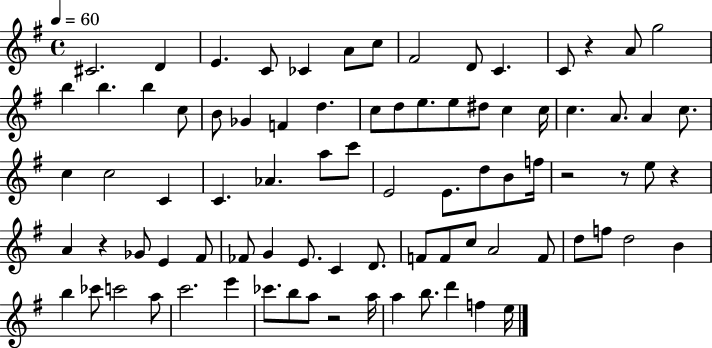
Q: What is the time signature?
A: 4/4